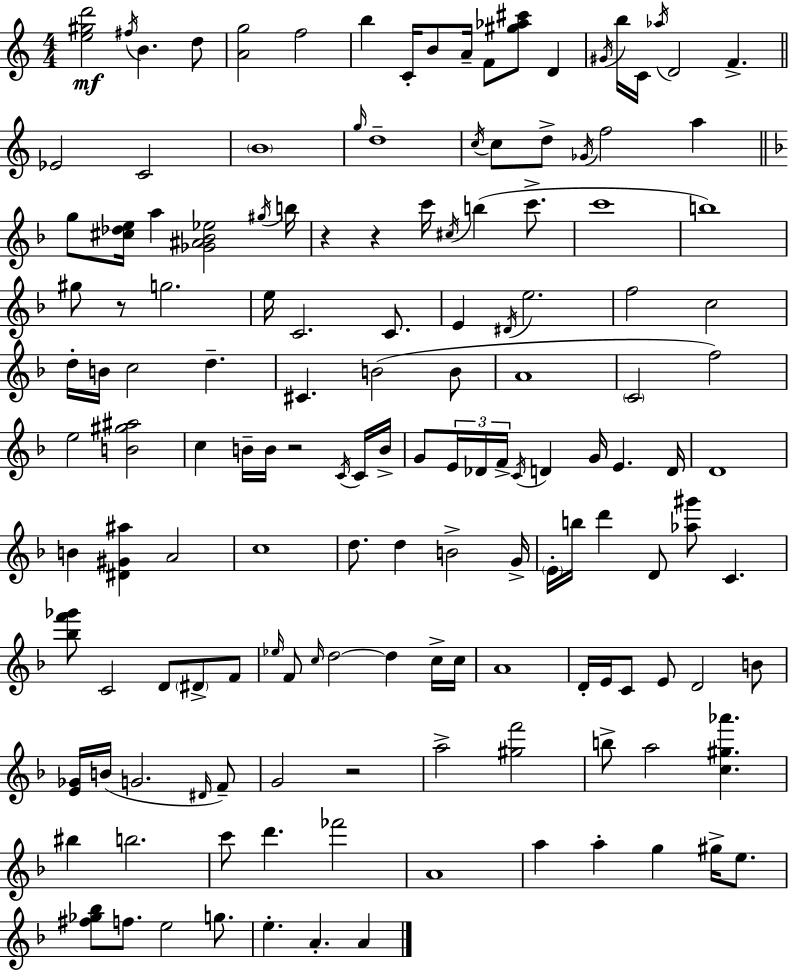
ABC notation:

X:1
T:
M:4/4
L:1/8
K:Am
!mf![e^gd']4 {/^f/2} B3 d | [Ag]4 f4 | b2 .C/2 B !tenuto!A/2 F [^g_a^c'] D2 | {/^G/2} b/2 C/2 {/_a/2} D4 !accent!F3 ||
K:C
_E4 C4 | B8 | {g/2} !tenuto!d8 | {/c/2} c !accent!d {/_G/2} f4 a2 ||
K:F
g [^c_de]/2 a2 [_G^AB_e]4 {/^g/2} =b/2 | z2 z2 c'/2 {/^c/2} (=b2 !accent!=c'3/2 | c'8 | =b8) |
^g z =g6 | e/2 C6 C3/2 | E2 {/^D/2} e6 | f4 c4 |
.d/2 =B/2 c4 !tenuto!d3 | ^C3 (=B4 =B | A8 | C4 f4) |
e4 [=B^g^a]4 | c2 !tenuto!=B/2 =B/2 z4 {/C/2} C/2 !accent!=B/2 | G (3E/2 _D/2 !accent!F/2 {/C/2} =D2 G/2 E3 =D/2 | D8 |
=B2 [^D^G^a]2 =A4 | c8 | d3/2 d2 !accent!=B4 !accent!G/2 | .E/2 =b/2 d'2 D [_a^g'] C3 |
[bf'_g'] C4 D !accent!^D F | {_e/2} F {c/2} d4- d2 !accent!c/2 c/2 | A8 | .D/2 E/2 C E D4 =B |
[E_G]/2 (=B/2 =G6 {^D/2} !tenuto!F) | G4 z4 | !accent!a4 [^gf']4 | !accent!=b a4 [c^g_a']3 |
^b2 =b6 | c' d'3 _f'4 | A8 | a2 .a2 g2 !accent!^g/2 e3/2 |
[^f_gb] =f3/2 e4 =g3/2 | .e3 .A3 A2 |]